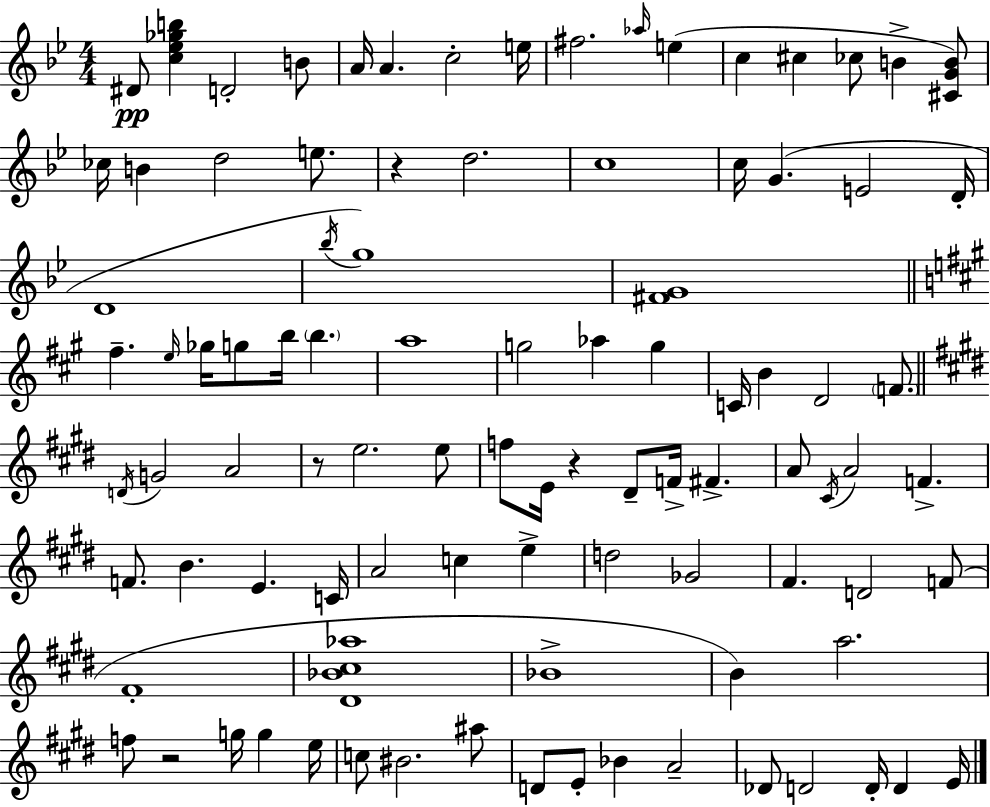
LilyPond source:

{
  \clef treble
  \numericTimeSignature
  \time 4/4
  \key g \minor
  dis'8\pp <c'' ees'' ges'' b''>4 d'2-. b'8 | a'16 a'4. c''2-. e''16 | fis''2. \grace { aes''16 } e''4( | c''4 cis''4 ces''8 b'4-> <cis' g' b'>8) | \break ces''16 b'4 d''2 e''8. | r4 d''2. | c''1 | c''16 g'4.( e'2 d'16-. | \break d'1 | \acciaccatura { bes''16 }) g''1 | <fis' g'>1 | \bar "||" \break \key a \major fis''4.-- \grace { e''16 } ges''16 g''8 b''16 \parenthesize b''4. | a''1 | g''2 aes''4 g''4 | c'16 b'4 d'2 \parenthesize f'8. | \break \bar "||" \break \key e \major \acciaccatura { d'16 } g'2 a'2 | r8 e''2. e''8 | f''8 e'16 r4 dis'8-- f'16-> fis'4.-> | a'8 \acciaccatura { cis'16 } a'2 f'4.-> | \break f'8. b'4. e'4. c'16 | a'2 c''4 e''4-> | d''2 ges'2 | fis'4. d'2 f'8( | \break fis'1-. | <dis' bes' cis'' aes''>1 | bes'1-> | b'4) a''2. | \break f''8 r2 g''16 g''4 e''16 | c''8 bis'2. ais''8 | d'8 e'8-. bes'4 a'2-- | des'8 d'2 d'16-. d'4 e'16 | \break \bar "|."
}